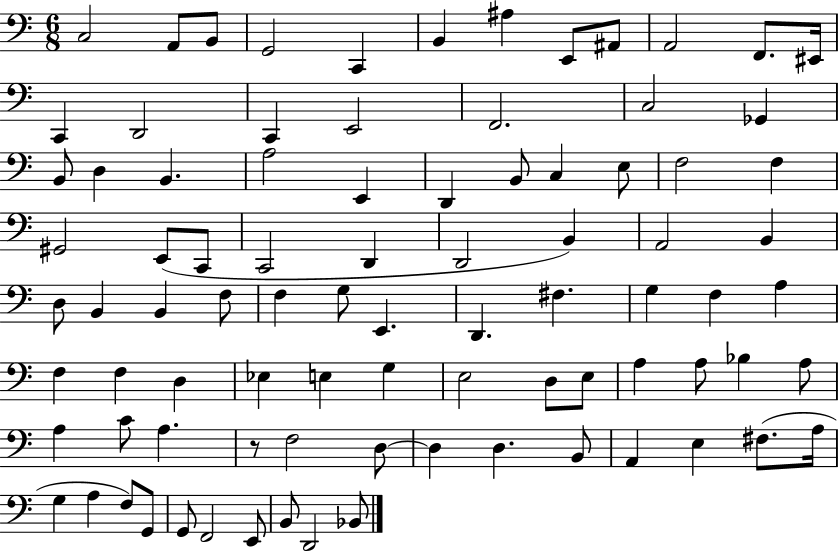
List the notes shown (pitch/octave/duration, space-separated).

C3/h A2/e B2/e G2/h C2/q B2/q A#3/q E2/e A#2/e A2/h F2/e. E#2/s C2/q D2/h C2/q E2/h F2/h. C3/h Gb2/q B2/e D3/q B2/q. A3/h E2/q D2/q B2/e C3/q E3/e F3/h F3/q G#2/h E2/e C2/e C2/h D2/q D2/h B2/q A2/h B2/q D3/e B2/q B2/q F3/e F3/q G3/e E2/q. D2/q. F#3/q. G3/q F3/q A3/q F3/q F3/q D3/q Eb3/q E3/q G3/q E3/h D3/e E3/e A3/q A3/e Bb3/q A3/e A3/q C4/e A3/q. R/e F3/h D3/e D3/q D3/q. B2/e A2/q E3/q F#3/e. A3/s G3/q A3/q F3/e G2/e G2/e F2/h E2/e B2/e D2/h Bb2/e